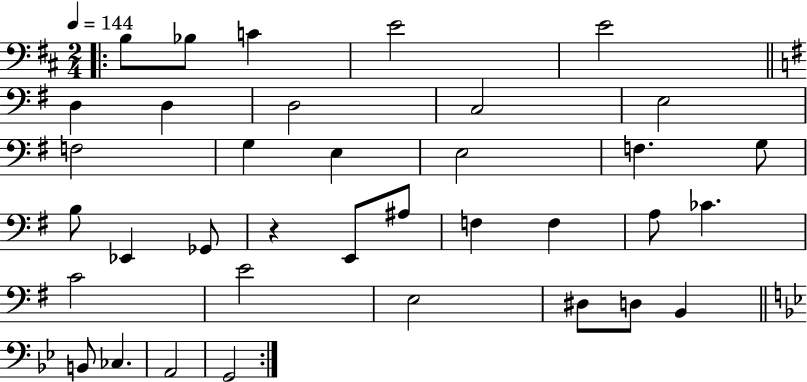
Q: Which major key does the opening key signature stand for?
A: D major